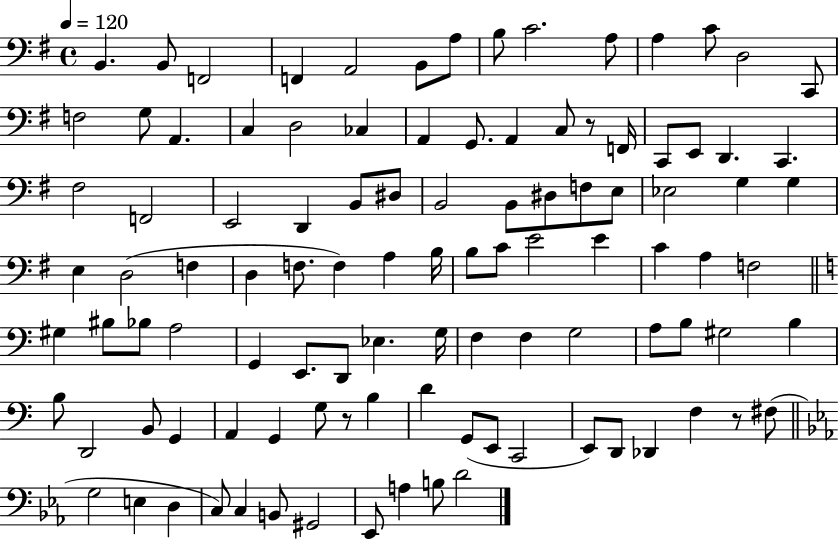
B2/q. B2/e F2/h F2/q A2/h B2/e A3/e B3/e C4/h. A3/e A3/q C4/e D3/h C2/e F3/h G3/e A2/q. C3/q D3/h Cb3/q A2/q G2/e. A2/q C3/e R/e F2/s C2/e E2/e D2/q. C2/q. F#3/h F2/h E2/h D2/q B2/e D#3/e B2/h B2/e D#3/e F3/e E3/e Eb3/h G3/q G3/q E3/q D3/h F3/q D3/q F3/e. F3/q A3/q B3/s B3/e C4/e E4/h E4/q C4/q A3/q F3/h G#3/q B#3/e Bb3/e A3/h G2/q E2/e. D2/e Eb3/q. G3/s F3/q F3/q G3/h A3/e B3/e G#3/h B3/q B3/e D2/h B2/e G2/q A2/q G2/q G3/e R/e B3/q D4/q G2/e E2/e C2/h E2/e D2/e Db2/q F3/q R/e F#3/e G3/h E3/q D3/q C3/e C3/q B2/e G#2/h Eb2/e A3/q B3/e D4/h